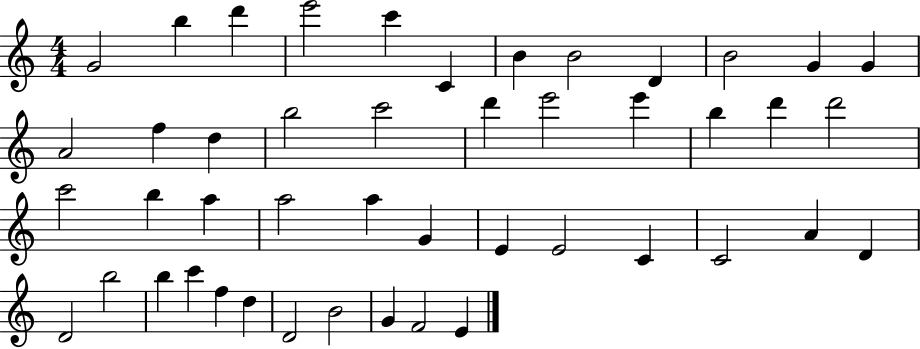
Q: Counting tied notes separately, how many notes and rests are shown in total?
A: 46